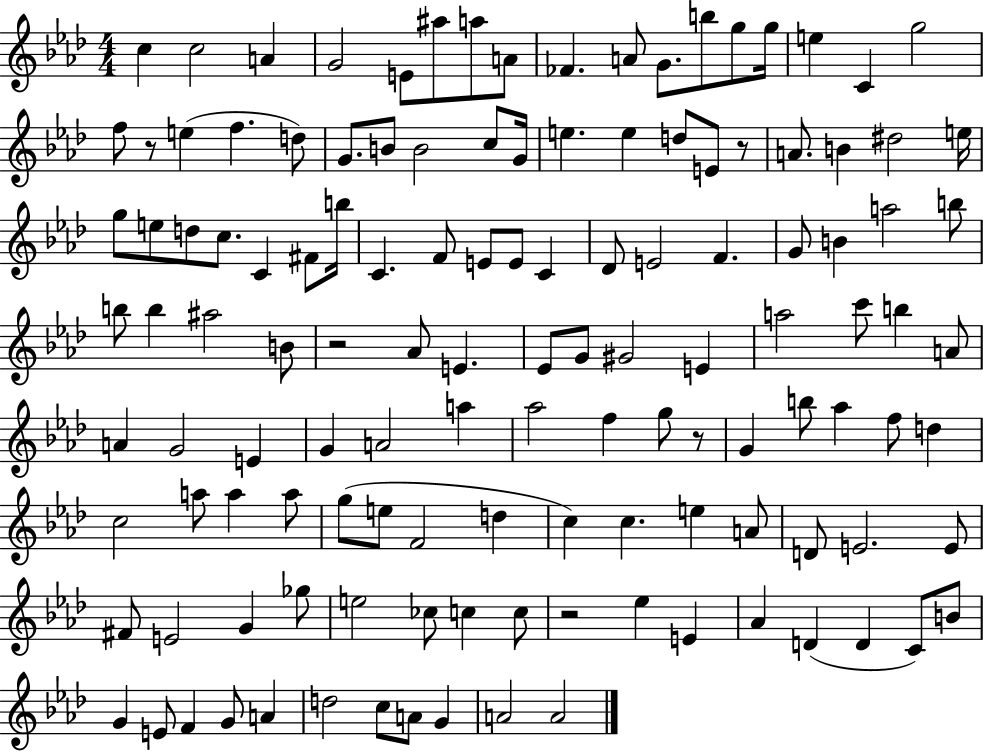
{
  \clef treble
  \numericTimeSignature
  \time 4/4
  \key aes \major
  c''4 c''2 a'4 | g'2 e'8 ais''8 a''8 a'8 | fes'4. a'8 g'8. b''8 g''8 g''16 | e''4 c'4 g''2 | \break f''8 r8 e''4( f''4. d''8) | g'8. b'8 b'2 c''8 g'16 | e''4. e''4 d''8 e'8 r8 | a'8. b'4 dis''2 e''16 | \break g''8 e''8 d''8 c''8. c'4 fis'8 b''16 | c'4. f'8 e'8 e'8 c'4 | des'8 e'2 f'4. | g'8 b'4 a''2 b''8 | \break b''8 b''4 ais''2 b'8 | r2 aes'8 e'4. | ees'8 g'8 gis'2 e'4 | a''2 c'''8 b''4 a'8 | \break a'4 g'2 e'4 | g'4 a'2 a''4 | aes''2 f''4 g''8 r8 | g'4 b''8 aes''4 f''8 d''4 | \break c''2 a''8 a''4 a''8 | g''8( e''8 f'2 d''4 | c''4) c''4. e''4 a'8 | d'8 e'2. e'8 | \break fis'8 e'2 g'4 ges''8 | e''2 ces''8 c''4 c''8 | r2 ees''4 e'4 | aes'4 d'4( d'4 c'8) b'8 | \break g'4 e'8 f'4 g'8 a'4 | d''2 c''8 a'8 g'4 | a'2 a'2 | \bar "|."
}